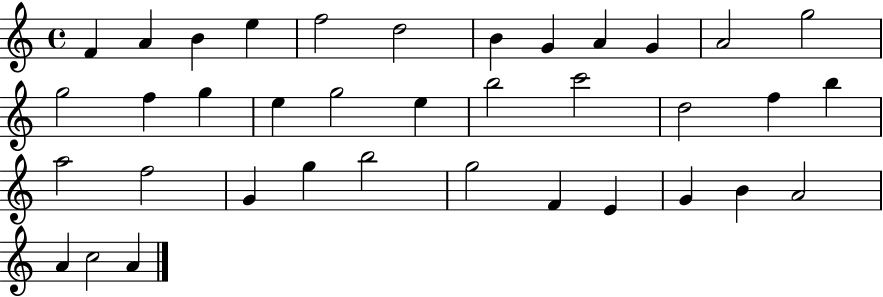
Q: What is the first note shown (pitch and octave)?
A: F4